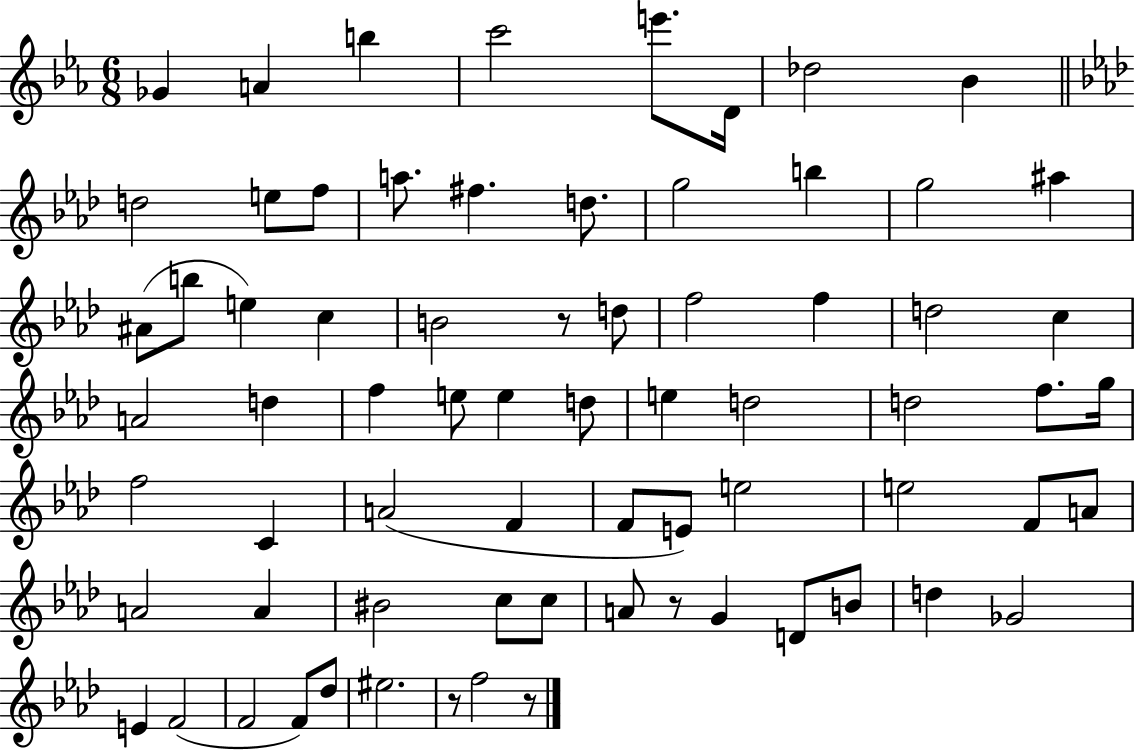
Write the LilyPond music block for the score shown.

{
  \clef treble
  \numericTimeSignature
  \time 6/8
  \key ees \major
  ges'4 a'4 b''4 | c'''2 e'''8. d'16 | des''2 bes'4 | \bar "||" \break \key f \minor d''2 e''8 f''8 | a''8. fis''4. d''8. | g''2 b''4 | g''2 ais''4 | \break ais'8( b''8 e''4) c''4 | b'2 r8 d''8 | f''2 f''4 | d''2 c''4 | \break a'2 d''4 | f''4 e''8 e''4 d''8 | e''4 d''2 | d''2 f''8. g''16 | \break f''2 c'4 | a'2( f'4 | f'8 e'8) e''2 | e''2 f'8 a'8 | \break a'2 a'4 | bis'2 c''8 c''8 | a'8 r8 g'4 d'8 b'8 | d''4 ges'2 | \break e'4 f'2( | f'2 f'8) des''8 | eis''2. | r8 f''2 r8 | \break \bar "|."
}